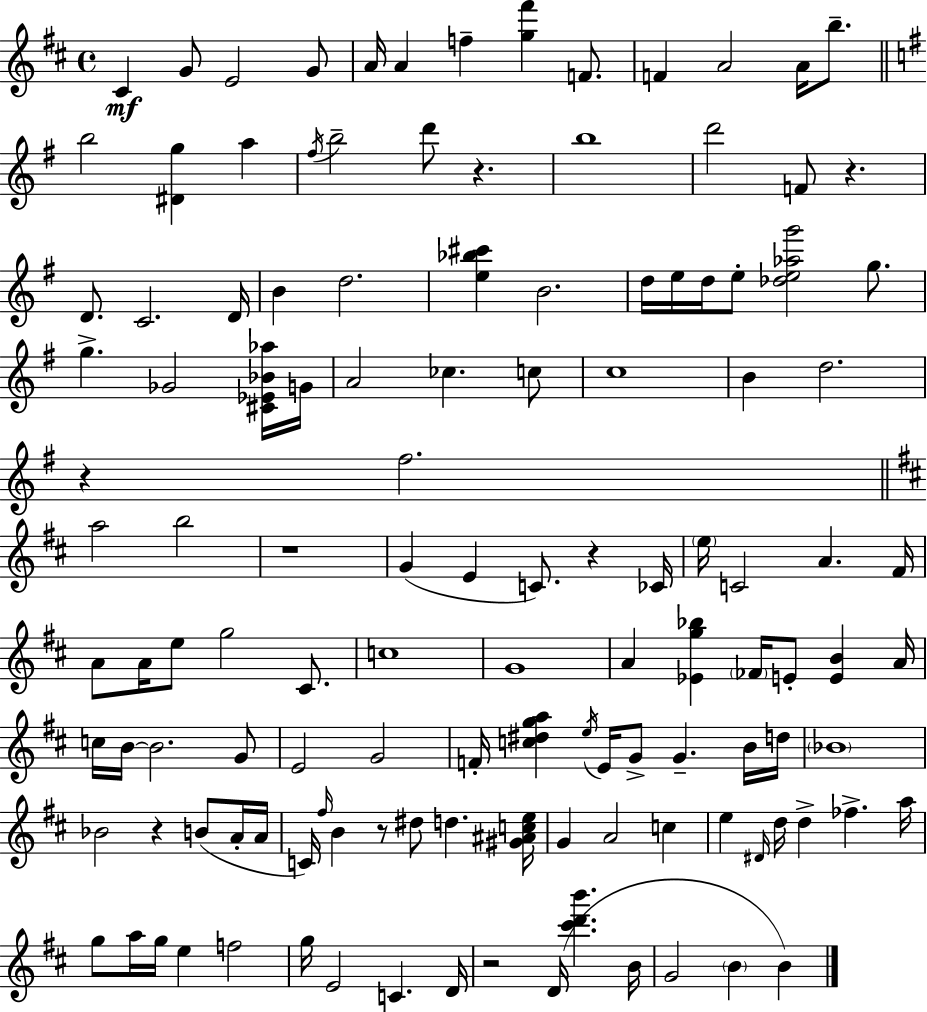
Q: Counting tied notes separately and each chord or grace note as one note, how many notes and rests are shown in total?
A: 126